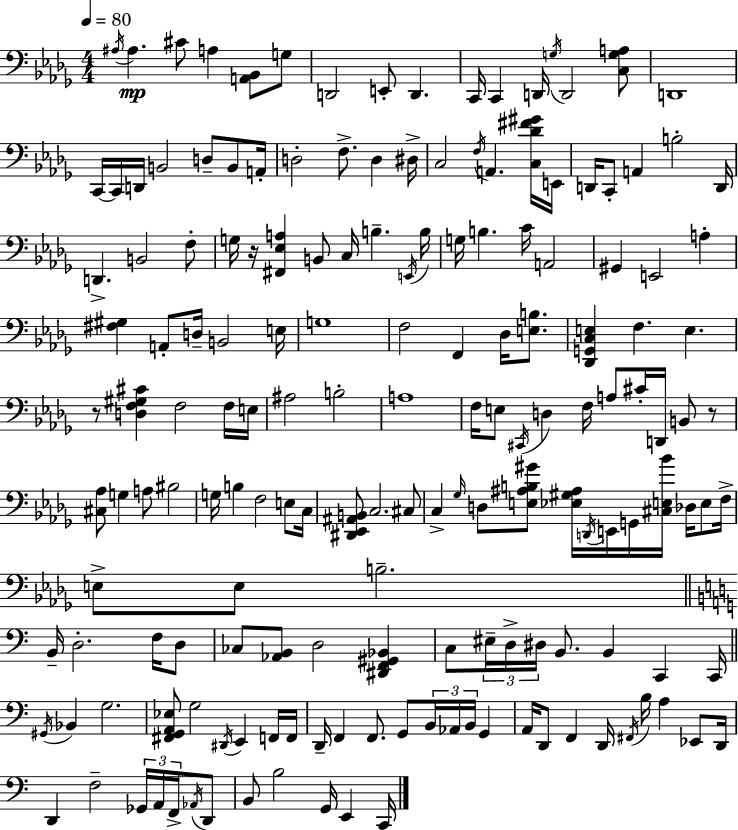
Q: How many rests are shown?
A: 3